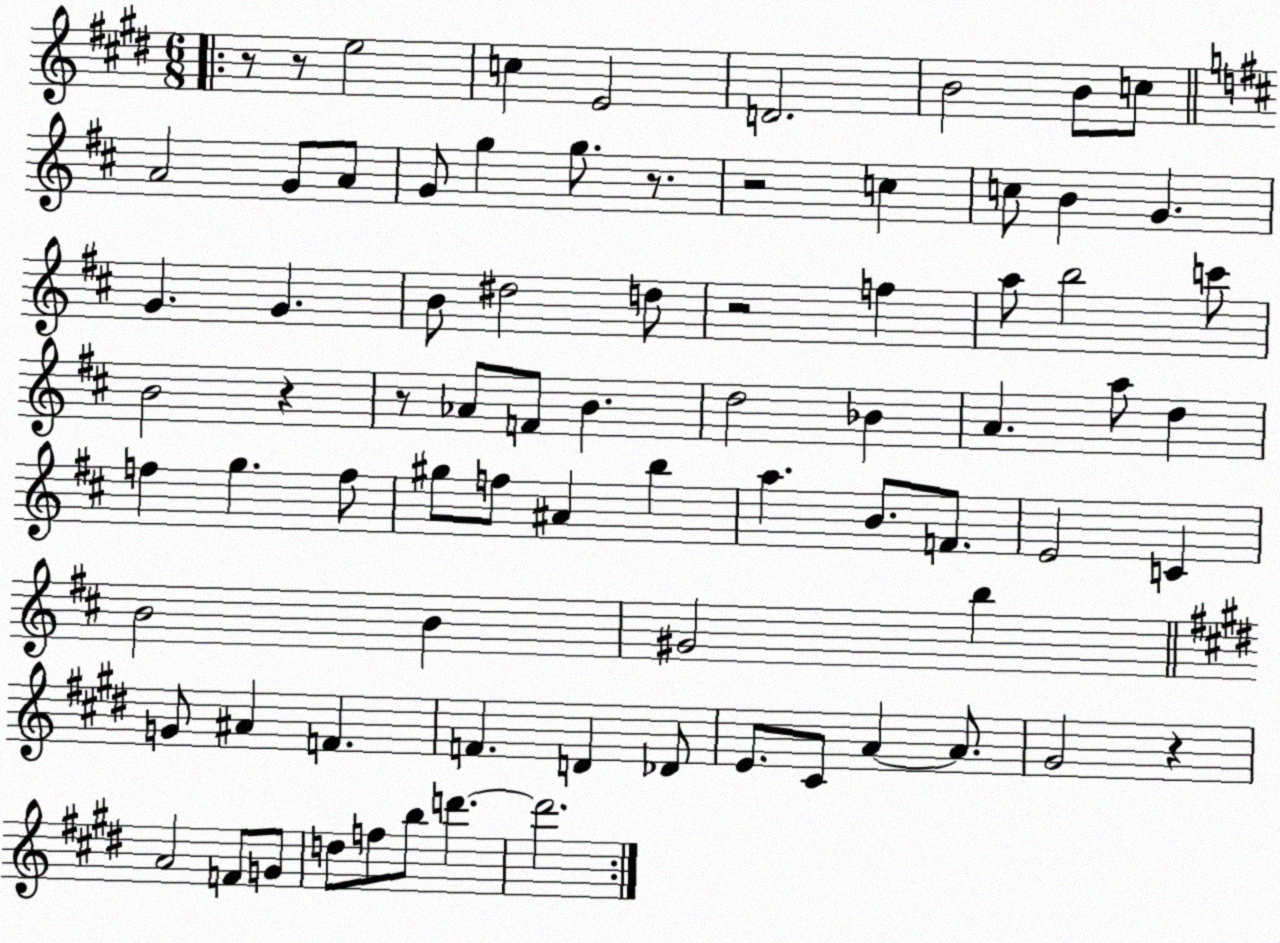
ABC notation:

X:1
T:
M:6/8
L:1/8
K:E
|: z z e4 | =c2 E4 | =D6 | B4 B =c ||
K:D
A4 G A | G g2 g3/2 z3/2 | z4 =c2 | =c B2 G3 |
G3 G3 | B ^d4 =d | z4 =f2 | a b4 =c' |
B4 z2 | z _A =F B3 | d4 _B2 | A3 a d2 |
=f2 g3 =f | ^g =f ^A2 b2 | a3 B3/2 =F3/2 | E4 =C2 |
B4 B2 | ^G4 b2 ||
K:E
=G ^A2 =F3 | =F3 =D2 _D | E3/2 C A2- A3/2 | G4 z2 |
A4 =F =G | =d =f b =d'3- | =d'6 :|